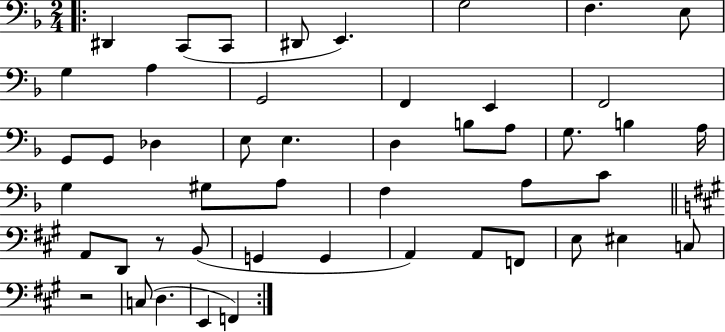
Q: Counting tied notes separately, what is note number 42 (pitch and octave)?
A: C3